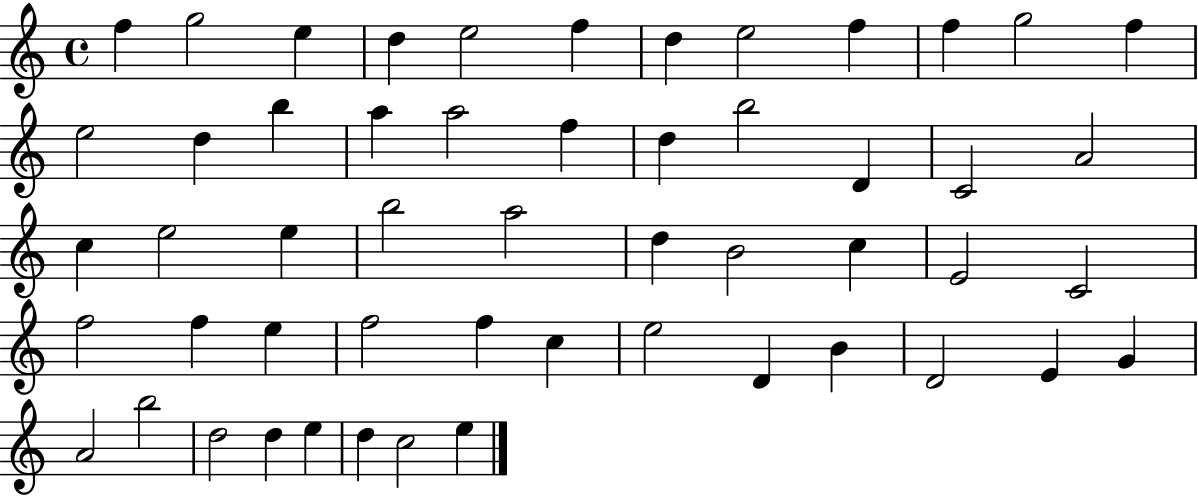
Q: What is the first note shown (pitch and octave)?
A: F5